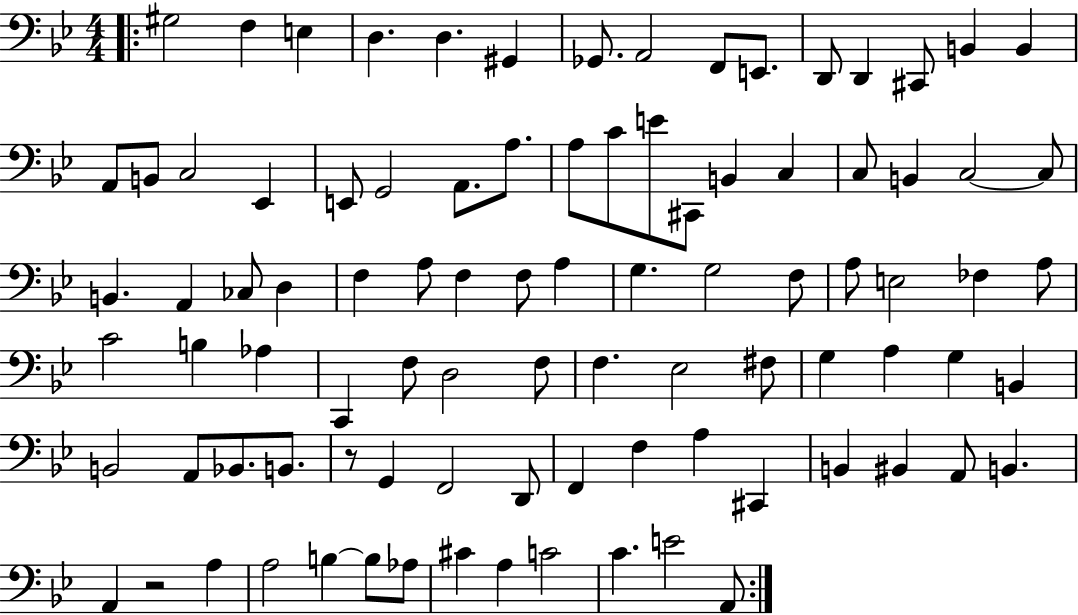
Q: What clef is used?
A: bass